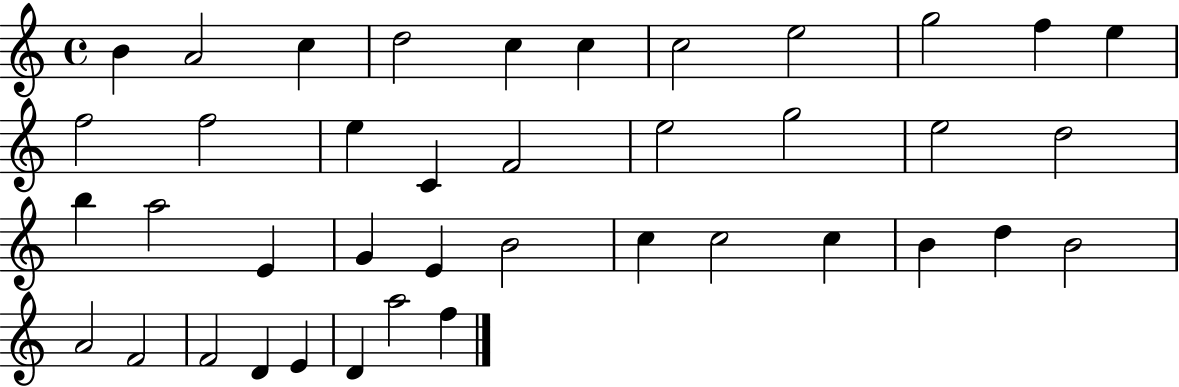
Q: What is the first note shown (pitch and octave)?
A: B4